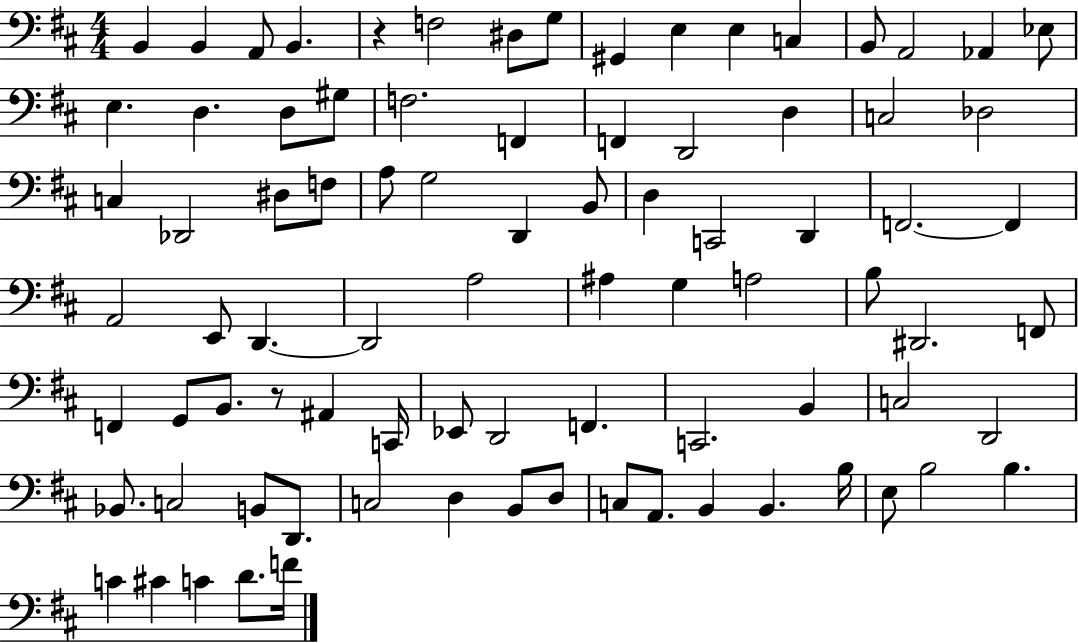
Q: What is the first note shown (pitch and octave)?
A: B2